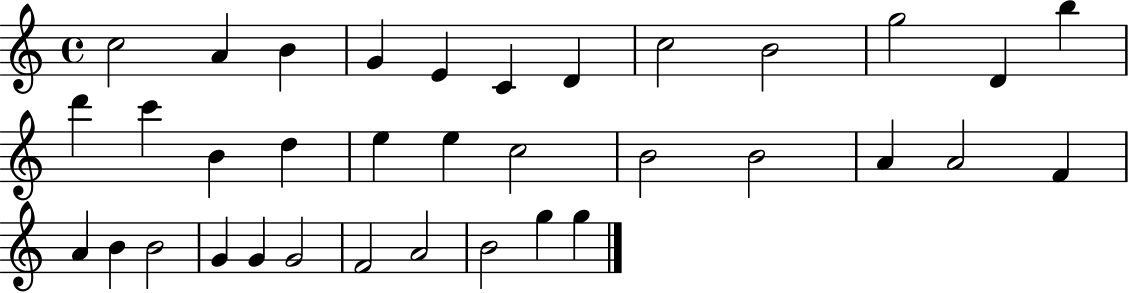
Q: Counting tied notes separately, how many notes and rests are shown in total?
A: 35